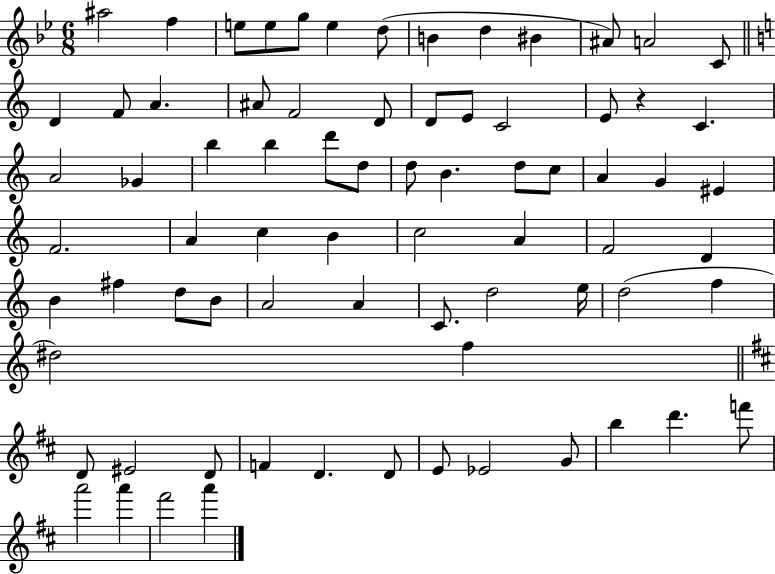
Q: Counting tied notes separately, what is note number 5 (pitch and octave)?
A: G5